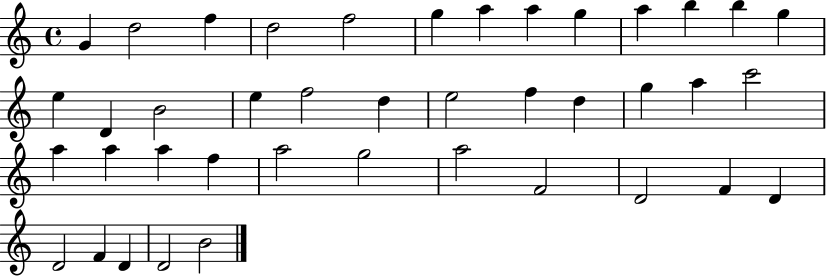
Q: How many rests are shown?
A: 0